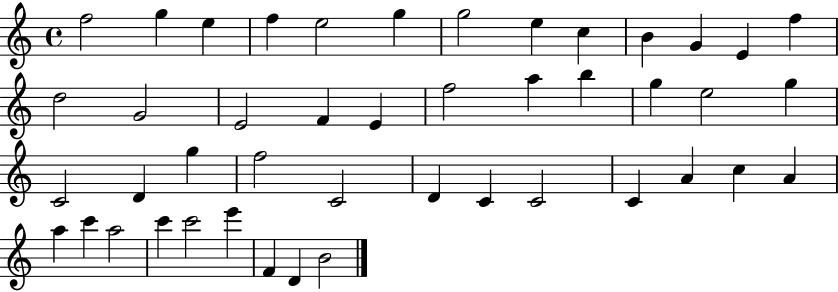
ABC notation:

X:1
T:
M:C
L:1/8
K:C
f4 g2 e2 | f2 e4 g2 | g4 e2 c2 | B2 G2 E2 f2 |
d4 G4 | E4 F2 E2 | f4 a2 b2 | g2 e4 g2 |
C4 D2 g2 | f4 C4 | D2 C2 C4 | C2 A2 c2 A2 |
a2 c'2 a4 | c'2 c'4 e'2 | F2 D2 B4 |]